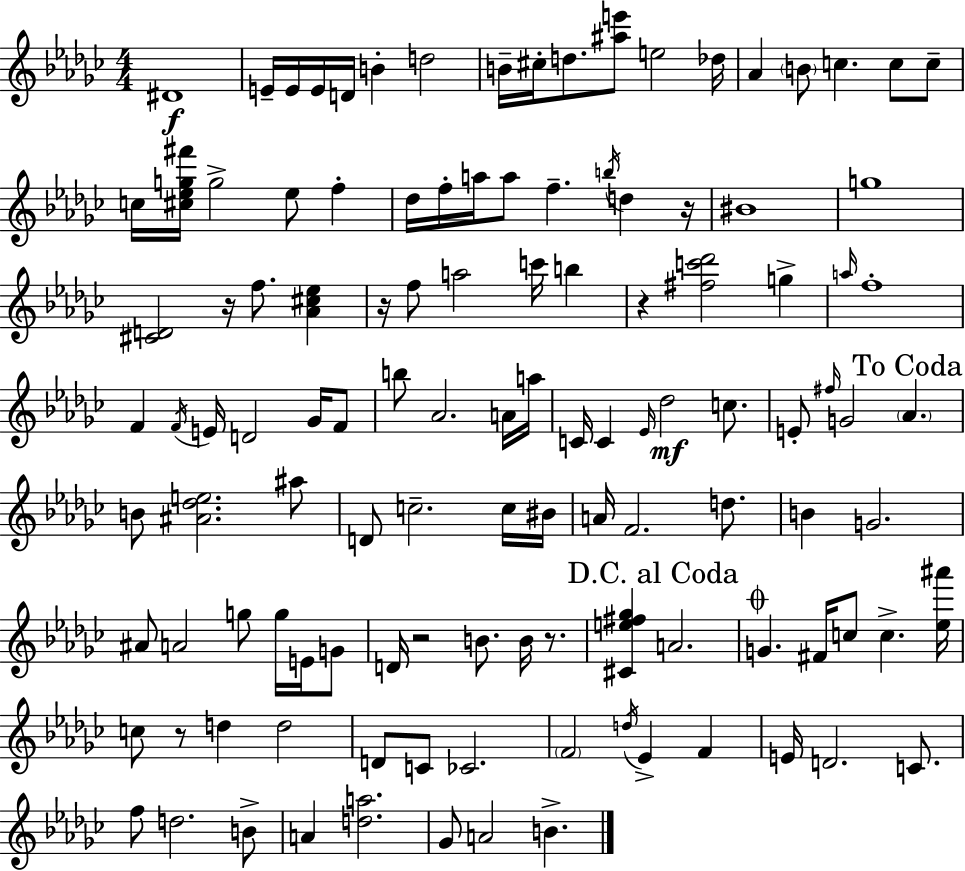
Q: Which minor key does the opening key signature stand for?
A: Eb minor